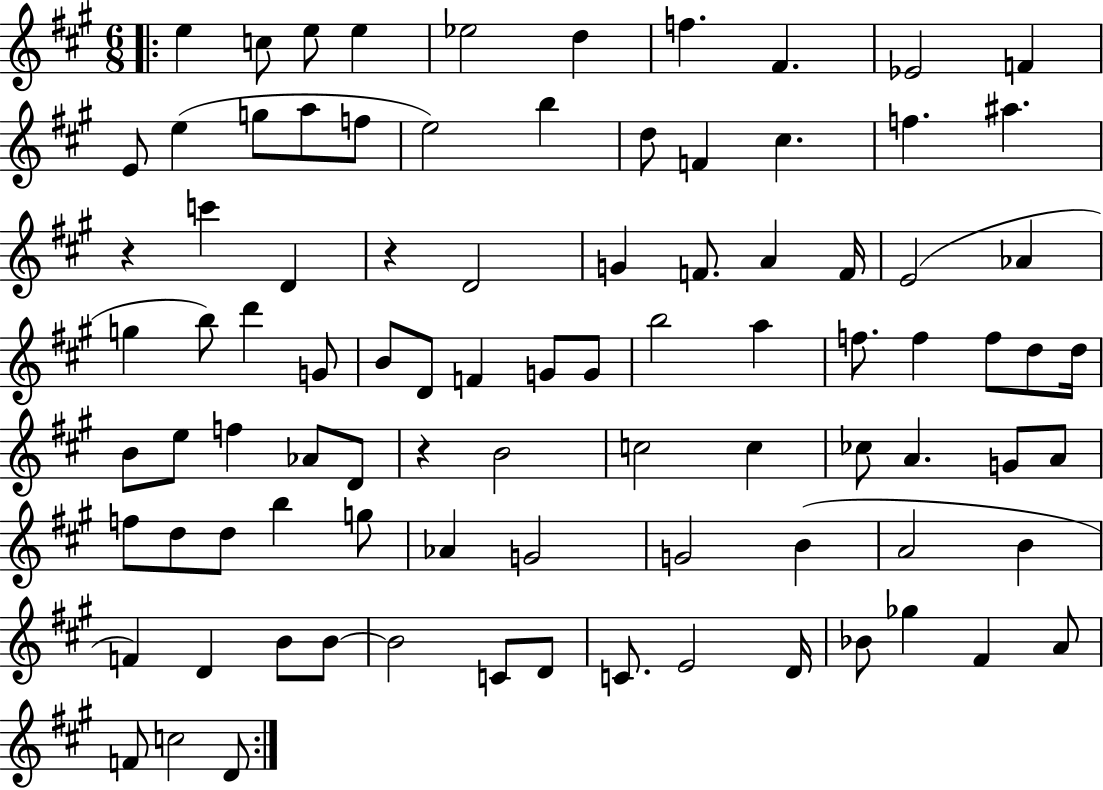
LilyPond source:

{
  \clef treble
  \numericTimeSignature
  \time 6/8
  \key a \major
  \repeat volta 2 { \bar ".|:" e''4 c''8 e''8 e''4 | ees''2 d''4 | f''4. fis'4. | ees'2 f'4 | \break e'8 e''4( g''8 a''8 f''8 | e''2) b''4 | d''8 f'4 cis''4. | f''4. ais''4. | \break r4 c'''4 d'4 | r4 d'2 | g'4 f'8. a'4 f'16 | e'2( aes'4 | \break g''4 b''8) d'''4 g'8 | b'8 d'8 f'4 g'8 g'8 | b''2 a''4 | f''8. f''4 f''8 d''8 d''16 | \break b'8 e''8 f''4 aes'8 d'8 | r4 b'2 | c''2 c''4 | ces''8 a'4. g'8 a'8 | \break f''8 d''8 d''8 b''4 g''8 | aes'4 g'2 | g'2 b'4( | a'2 b'4 | \break f'4) d'4 b'8 b'8~ | b'2 c'8 d'8 | c'8. e'2 d'16 | bes'8 ges''4 fis'4 a'8 | \break f'8 c''2 d'8 | }
}